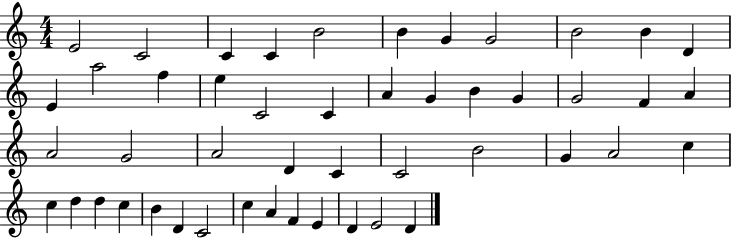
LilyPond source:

{
  \clef treble
  \numericTimeSignature
  \time 4/4
  \key c \major
  e'2 c'2 | c'4 c'4 b'2 | b'4 g'4 g'2 | b'2 b'4 d'4 | \break e'4 a''2 f''4 | e''4 c'2 c'4 | a'4 g'4 b'4 g'4 | g'2 f'4 a'4 | \break a'2 g'2 | a'2 d'4 c'4 | c'2 b'2 | g'4 a'2 c''4 | \break c''4 d''4 d''4 c''4 | b'4 d'4 c'2 | c''4 a'4 f'4 e'4 | d'4 e'2 d'4 | \break \bar "|."
}